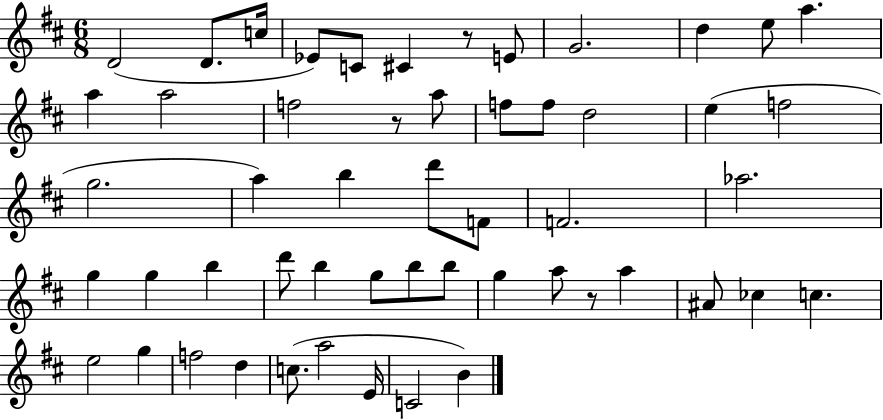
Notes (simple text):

D4/h D4/e. C5/s Eb4/e C4/e C#4/q R/e E4/e G4/h. D5/q E5/e A5/q. A5/q A5/h F5/h R/e A5/e F5/e F5/e D5/h E5/q F5/h G5/h. A5/q B5/q D6/e F4/e F4/h. Ab5/h. G5/q G5/q B5/q D6/e B5/q G5/e B5/e B5/e G5/q A5/e R/e A5/q A#4/e Cb5/q C5/q. E5/h G5/q F5/h D5/q C5/e. A5/h E4/s C4/h B4/q